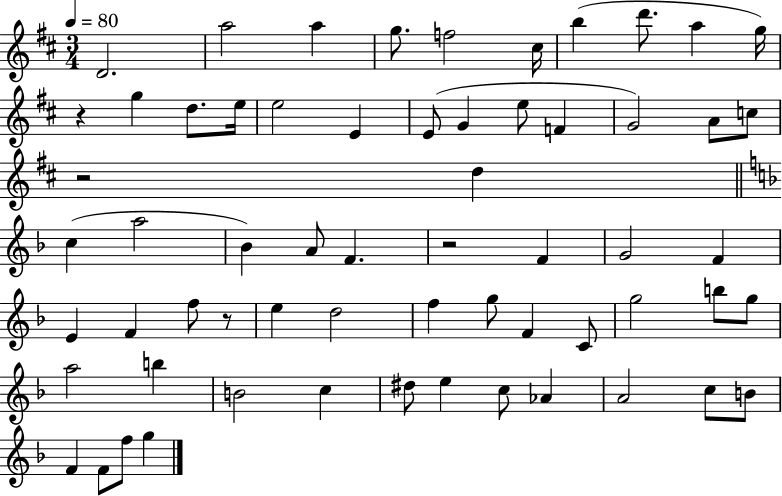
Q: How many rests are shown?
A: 4